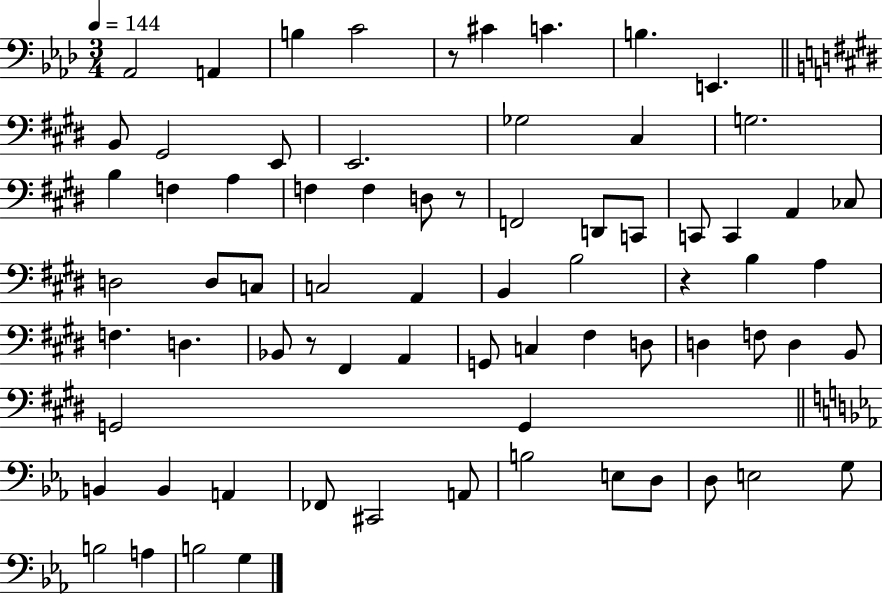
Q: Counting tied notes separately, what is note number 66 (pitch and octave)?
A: A3